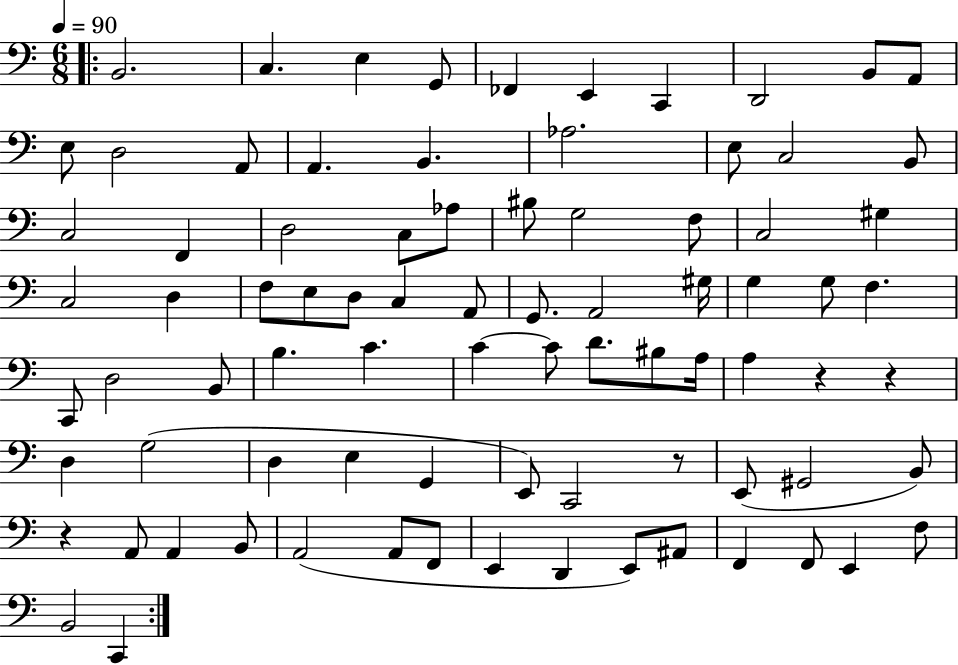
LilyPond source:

{
  \clef bass
  \numericTimeSignature
  \time 6/8
  \key c \major
  \tempo 4 = 90
  \repeat volta 2 { \bar ".|:" b,2. | c4. e4 g,8 | fes,4 e,4 c,4 | d,2 b,8 a,8 | \break e8 d2 a,8 | a,4. b,4. | aes2. | e8 c2 b,8 | \break c2 f,4 | d2 c8 aes8 | bis8 g2 f8 | c2 gis4 | \break c2 d4 | f8 e8 d8 c4 a,8 | g,8. a,2 gis16 | g4 g8 f4. | \break c,8 d2 b,8 | b4. c'4. | c'4~ c'8 d'8. bis8 a16 | a4 r4 r4 | \break d4 g2( | d4 e4 g,4 | e,8) c,2 r8 | e,8( gis,2 b,8) | \break r4 a,8 a,4 b,8 | a,2( a,8 f,8 | e,4 d,4 e,8) ais,8 | f,4 f,8 e,4 f8 | \break b,2 c,4 | }
}